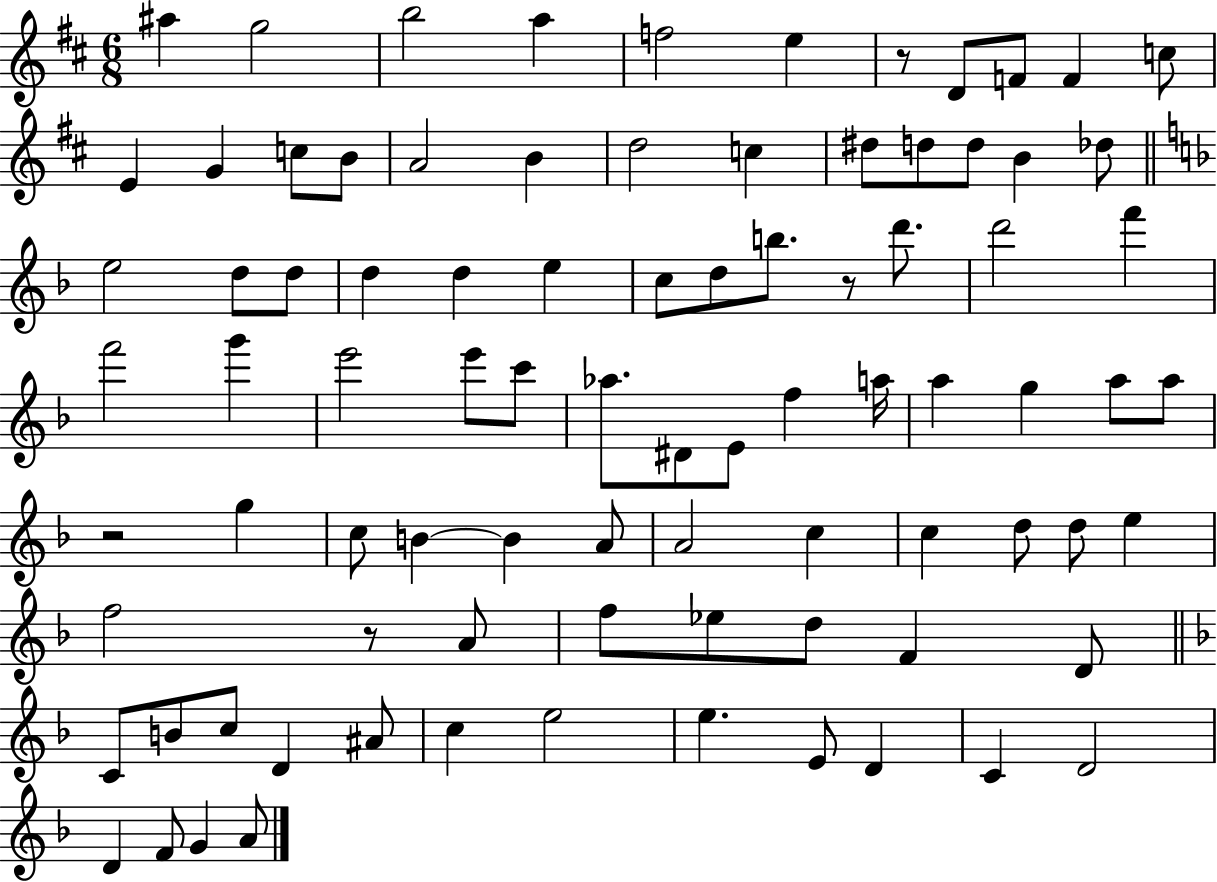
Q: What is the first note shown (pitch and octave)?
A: A#5